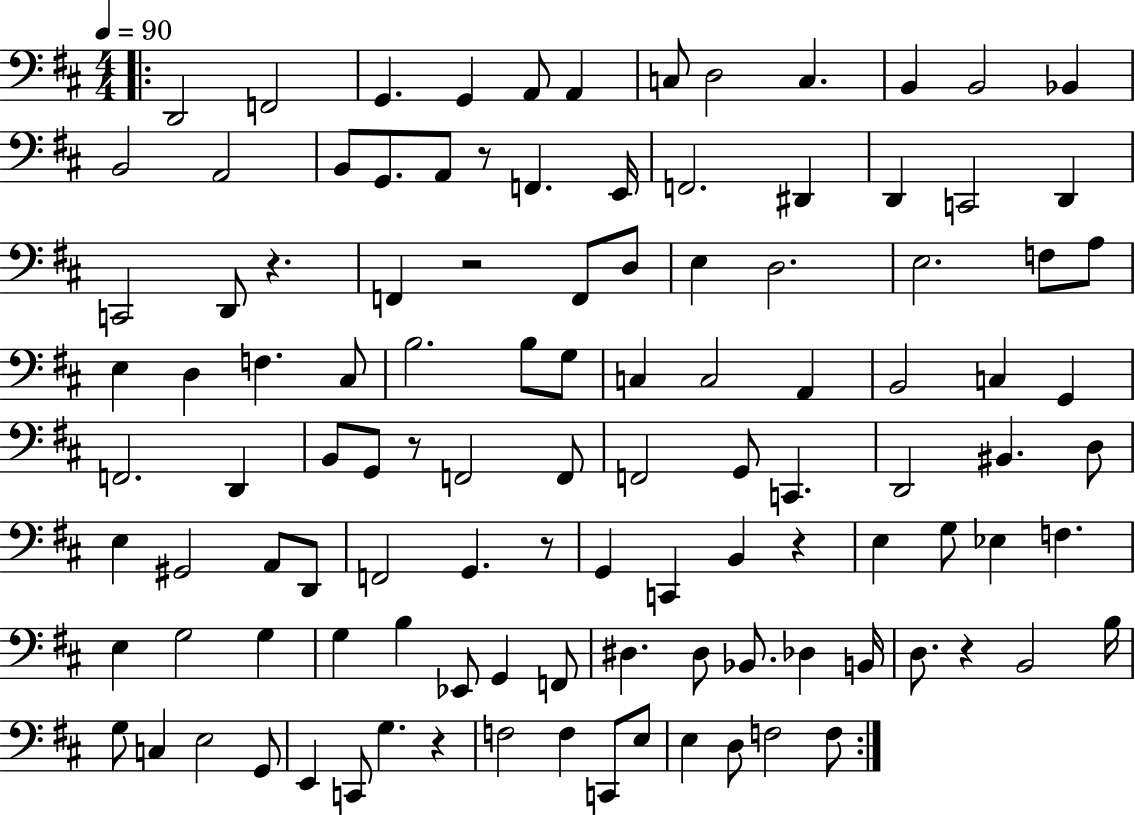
X:1
T:
M:4/4
L:1/8
Q:1/4=90
K:D clef=bass
|: D,,4 =F,,4 | G,,3 G,,2 A,, A,,2 | =C, D,4 =C,3 | B,,2 B,,4 _B,,2 |
B,,4 A,,4 | B,, G,,3/2 A,, z =F,,3 E,,/2 | =F,,6 ^D,,2 | D,,2 =C,,4 D,,2 |
=C,,4 D,, z3 | =F,,2 z4 =F,, D, | E,2 D,6 | E,6 =F, A, |
E,2 D,2 =F,3 C, | B,6 B, G, | =C,2 =C,4 A,,2 | B,,4 =C,2 G,,2 |
=F,,6 D,,2 | B,, G,, z =F,,4 =F,, | =F,,4 G,, =C,,3 | D,,4 ^B,,3 D, |
E,2 ^G,,4 A,, D,, | =F,,4 G,,3 z | G,,2 =C,,2 B,,2 z2 | E,2 G, _E,2 =F,3 |
E,2 G,4 G,2 | G,2 B,2 _E,, G,,2 =F,, | ^D,3 ^D, _B,,3/2 _D,2 =B,,/2 | D,3/2 z2 B,,4 B,/2 |
G, =C,2 E,4 G,, | E,,2 =C,, G,3 z2 | =F,4 =F,2 =C,, E, | E,2 D, =F,4 =F, :|